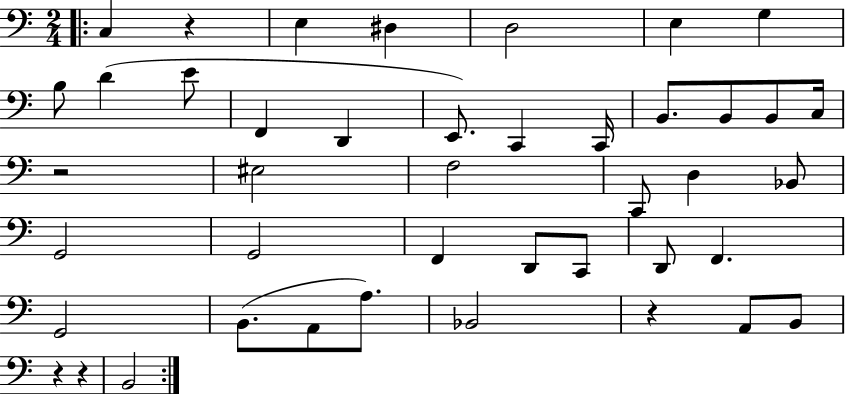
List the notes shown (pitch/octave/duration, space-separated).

C3/q R/q E3/q D#3/q D3/h E3/q G3/q B3/e D4/q E4/e F2/q D2/q E2/e. C2/q C2/s B2/e. B2/e B2/e C3/s R/h E#3/h F3/h C2/e D3/q Bb2/e G2/h G2/h F2/q D2/e C2/e D2/e F2/q. G2/h B2/e. A2/e A3/e. Bb2/h R/q A2/e B2/e R/q R/q B2/h